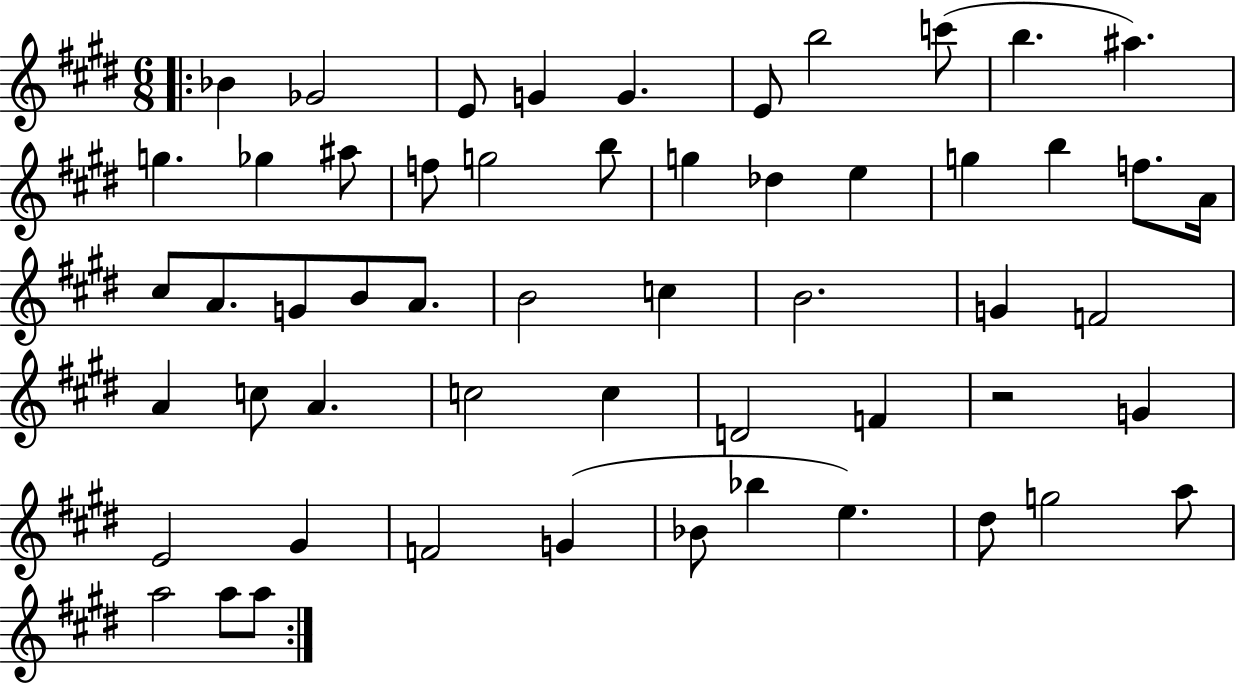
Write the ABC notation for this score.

X:1
T:
M:6/8
L:1/8
K:E
|: _B2 _G4 | E =G2 =G3 | E b4 (=c' | b3 ^a3) |
=g3 _g2 ^a | =f =g4 b | =g2 _d2 e2 | =g2 b2 =f3/2 A/2 |
c A3/2 =G B A3/2 | B4 =c2 | B6 | =G2 =F4 |
A2 =c A3 | =c4 =c2 | =D4 =F2 | z4 =G2 |
E4 G2 | =F4 (=G2 | _B _b2 e3) | d =g4 a |
a4 a a :|